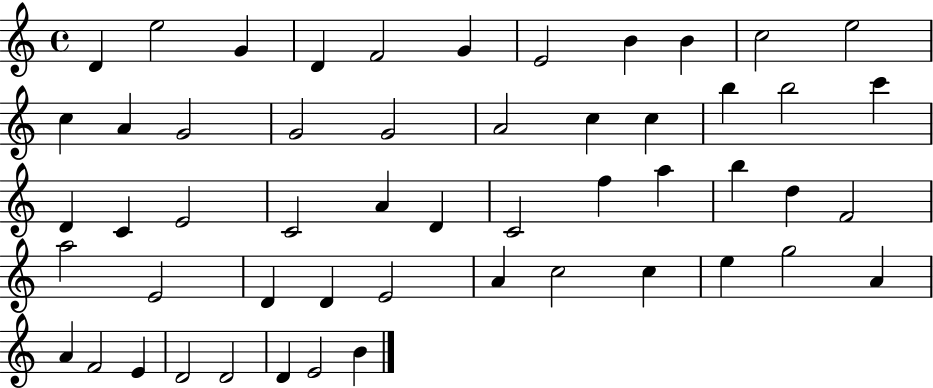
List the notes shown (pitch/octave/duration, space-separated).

D4/q E5/h G4/q D4/q F4/h G4/q E4/h B4/q B4/q C5/h E5/h C5/q A4/q G4/h G4/h G4/h A4/h C5/q C5/q B5/q B5/h C6/q D4/q C4/q E4/h C4/h A4/q D4/q C4/h F5/q A5/q B5/q D5/q F4/h A5/h E4/h D4/q D4/q E4/h A4/q C5/h C5/q E5/q G5/h A4/q A4/q F4/h E4/q D4/h D4/h D4/q E4/h B4/q